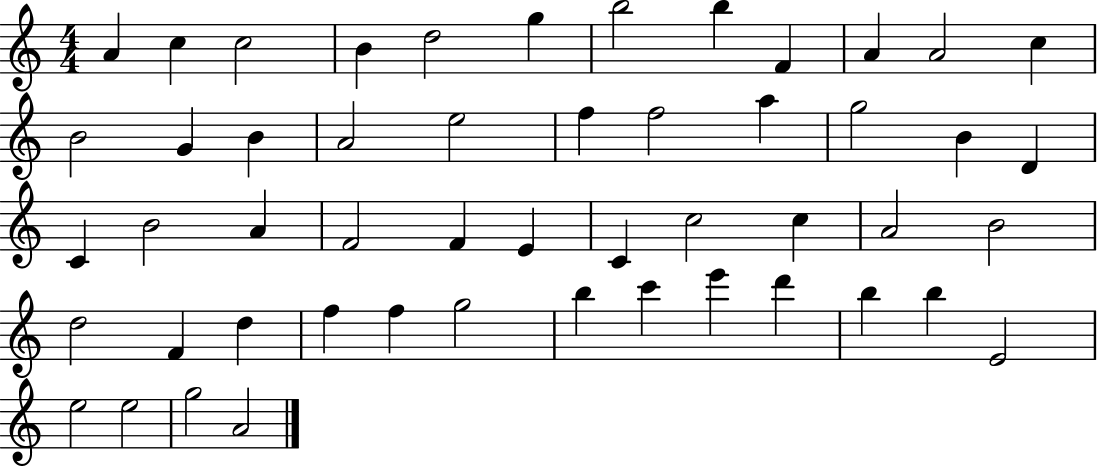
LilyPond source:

{
  \clef treble
  \numericTimeSignature
  \time 4/4
  \key c \major
  a'4 c''4 c''2 | b'4 d''2 g''4 | b''2 b''4 f'4 | a'4 a'2 c''4 | \break b'2 g'4 b'4 | a'2 e''2 | f''4 f''2 a''4 | g''2 b'4 d'4 | \break c'4 b'2 a'4 | f'2 f'4 e'4 | c'4 c''2 c''4 | a'2 b'2 | \break d''2 f'4 d''4 | f''4 f''4 g''2 | b''4 c'''4 e'''4 d'''4 | b''4 b''4 e'2 | \break e''2 e''2 | g''2 a'2 | \bar "|."
}